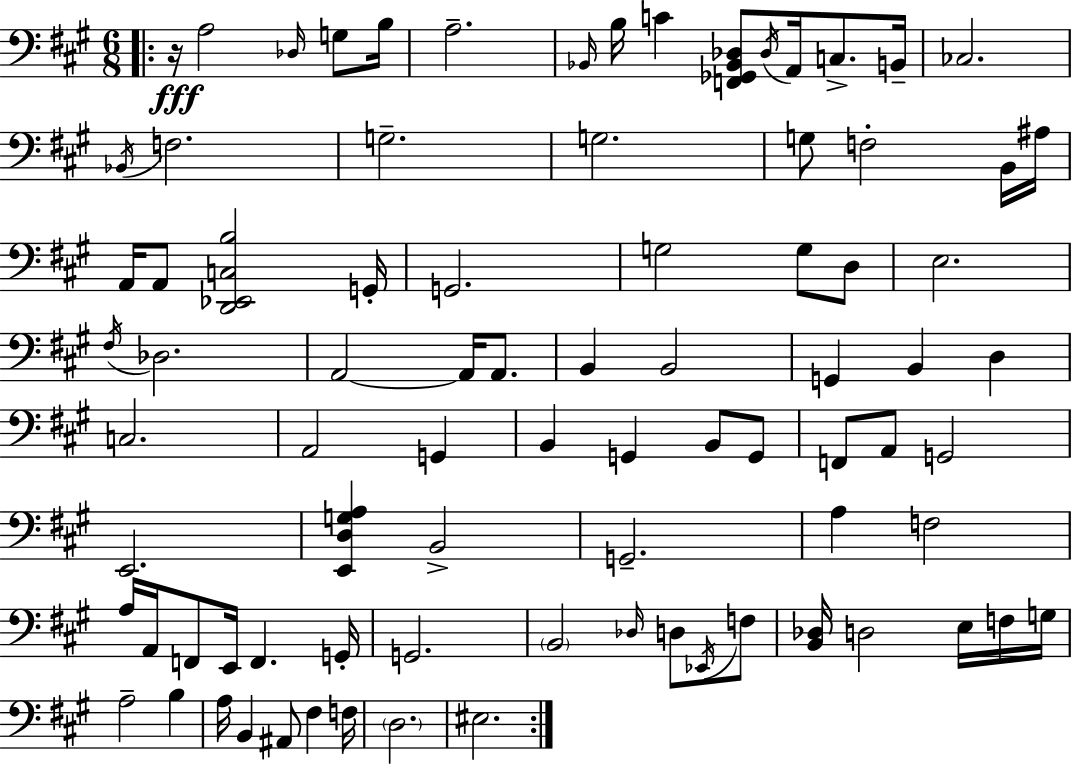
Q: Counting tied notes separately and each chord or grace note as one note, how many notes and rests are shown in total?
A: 84